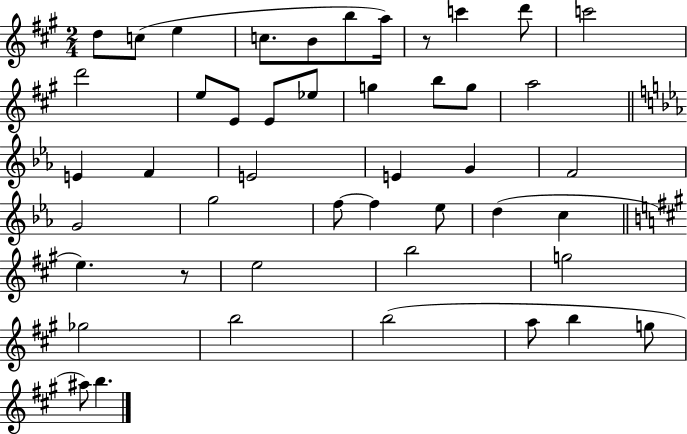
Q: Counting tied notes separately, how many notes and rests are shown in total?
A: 46